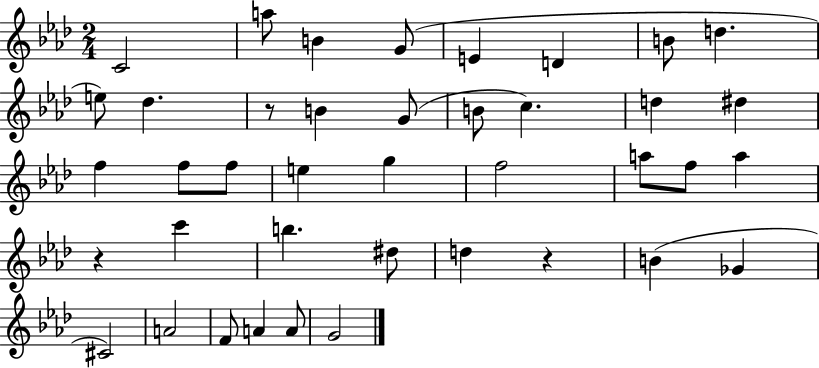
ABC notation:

X:1
T:
M:2/4
L:1/8
K:Ab
C4 | =a =B2 (G | =E2 =D2 | =B =d3 |
=e) d3 | z =B2 (G | =B c3) | =d2 ^d2 |
f2 f f | =e2 g2 | f4 | =a f =a2 |
z2 c'2 | =b3 ^d | =d2 z2 | (=B2 _G2 |
^C4) | =A4 | F =A2 =A | G4 |]